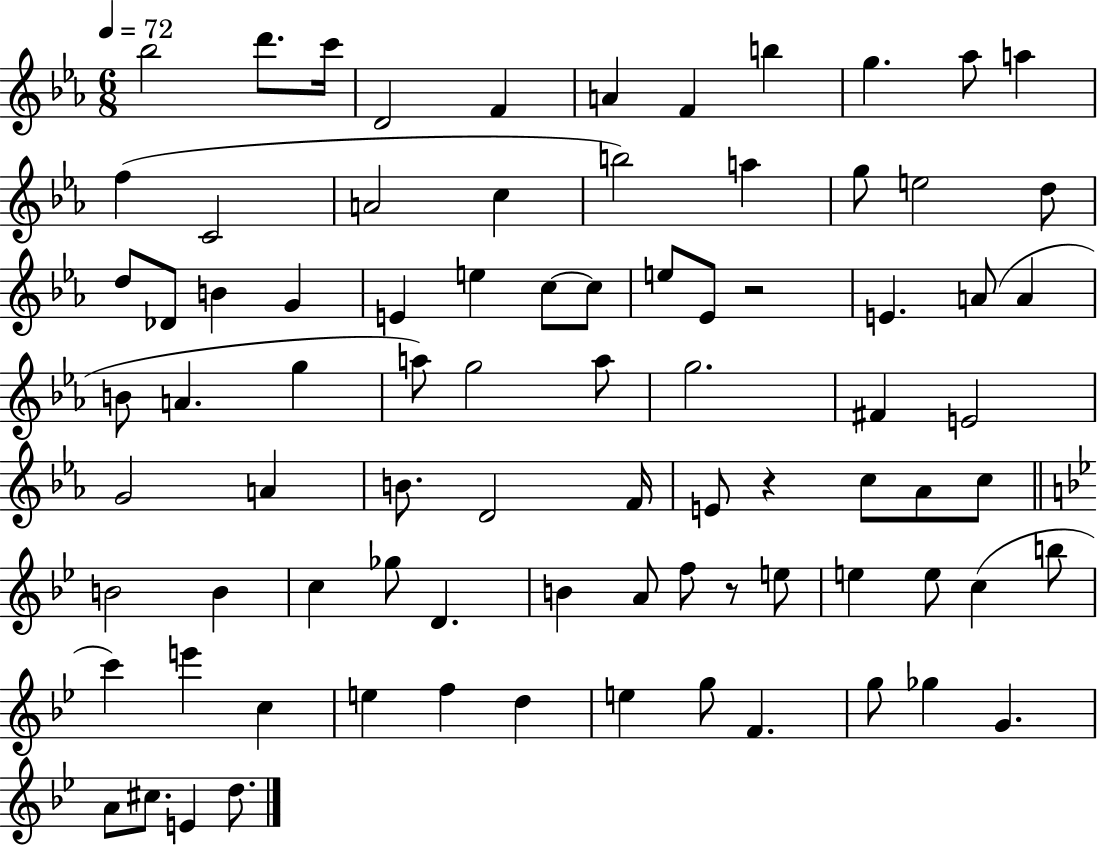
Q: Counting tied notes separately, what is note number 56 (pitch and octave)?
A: D4